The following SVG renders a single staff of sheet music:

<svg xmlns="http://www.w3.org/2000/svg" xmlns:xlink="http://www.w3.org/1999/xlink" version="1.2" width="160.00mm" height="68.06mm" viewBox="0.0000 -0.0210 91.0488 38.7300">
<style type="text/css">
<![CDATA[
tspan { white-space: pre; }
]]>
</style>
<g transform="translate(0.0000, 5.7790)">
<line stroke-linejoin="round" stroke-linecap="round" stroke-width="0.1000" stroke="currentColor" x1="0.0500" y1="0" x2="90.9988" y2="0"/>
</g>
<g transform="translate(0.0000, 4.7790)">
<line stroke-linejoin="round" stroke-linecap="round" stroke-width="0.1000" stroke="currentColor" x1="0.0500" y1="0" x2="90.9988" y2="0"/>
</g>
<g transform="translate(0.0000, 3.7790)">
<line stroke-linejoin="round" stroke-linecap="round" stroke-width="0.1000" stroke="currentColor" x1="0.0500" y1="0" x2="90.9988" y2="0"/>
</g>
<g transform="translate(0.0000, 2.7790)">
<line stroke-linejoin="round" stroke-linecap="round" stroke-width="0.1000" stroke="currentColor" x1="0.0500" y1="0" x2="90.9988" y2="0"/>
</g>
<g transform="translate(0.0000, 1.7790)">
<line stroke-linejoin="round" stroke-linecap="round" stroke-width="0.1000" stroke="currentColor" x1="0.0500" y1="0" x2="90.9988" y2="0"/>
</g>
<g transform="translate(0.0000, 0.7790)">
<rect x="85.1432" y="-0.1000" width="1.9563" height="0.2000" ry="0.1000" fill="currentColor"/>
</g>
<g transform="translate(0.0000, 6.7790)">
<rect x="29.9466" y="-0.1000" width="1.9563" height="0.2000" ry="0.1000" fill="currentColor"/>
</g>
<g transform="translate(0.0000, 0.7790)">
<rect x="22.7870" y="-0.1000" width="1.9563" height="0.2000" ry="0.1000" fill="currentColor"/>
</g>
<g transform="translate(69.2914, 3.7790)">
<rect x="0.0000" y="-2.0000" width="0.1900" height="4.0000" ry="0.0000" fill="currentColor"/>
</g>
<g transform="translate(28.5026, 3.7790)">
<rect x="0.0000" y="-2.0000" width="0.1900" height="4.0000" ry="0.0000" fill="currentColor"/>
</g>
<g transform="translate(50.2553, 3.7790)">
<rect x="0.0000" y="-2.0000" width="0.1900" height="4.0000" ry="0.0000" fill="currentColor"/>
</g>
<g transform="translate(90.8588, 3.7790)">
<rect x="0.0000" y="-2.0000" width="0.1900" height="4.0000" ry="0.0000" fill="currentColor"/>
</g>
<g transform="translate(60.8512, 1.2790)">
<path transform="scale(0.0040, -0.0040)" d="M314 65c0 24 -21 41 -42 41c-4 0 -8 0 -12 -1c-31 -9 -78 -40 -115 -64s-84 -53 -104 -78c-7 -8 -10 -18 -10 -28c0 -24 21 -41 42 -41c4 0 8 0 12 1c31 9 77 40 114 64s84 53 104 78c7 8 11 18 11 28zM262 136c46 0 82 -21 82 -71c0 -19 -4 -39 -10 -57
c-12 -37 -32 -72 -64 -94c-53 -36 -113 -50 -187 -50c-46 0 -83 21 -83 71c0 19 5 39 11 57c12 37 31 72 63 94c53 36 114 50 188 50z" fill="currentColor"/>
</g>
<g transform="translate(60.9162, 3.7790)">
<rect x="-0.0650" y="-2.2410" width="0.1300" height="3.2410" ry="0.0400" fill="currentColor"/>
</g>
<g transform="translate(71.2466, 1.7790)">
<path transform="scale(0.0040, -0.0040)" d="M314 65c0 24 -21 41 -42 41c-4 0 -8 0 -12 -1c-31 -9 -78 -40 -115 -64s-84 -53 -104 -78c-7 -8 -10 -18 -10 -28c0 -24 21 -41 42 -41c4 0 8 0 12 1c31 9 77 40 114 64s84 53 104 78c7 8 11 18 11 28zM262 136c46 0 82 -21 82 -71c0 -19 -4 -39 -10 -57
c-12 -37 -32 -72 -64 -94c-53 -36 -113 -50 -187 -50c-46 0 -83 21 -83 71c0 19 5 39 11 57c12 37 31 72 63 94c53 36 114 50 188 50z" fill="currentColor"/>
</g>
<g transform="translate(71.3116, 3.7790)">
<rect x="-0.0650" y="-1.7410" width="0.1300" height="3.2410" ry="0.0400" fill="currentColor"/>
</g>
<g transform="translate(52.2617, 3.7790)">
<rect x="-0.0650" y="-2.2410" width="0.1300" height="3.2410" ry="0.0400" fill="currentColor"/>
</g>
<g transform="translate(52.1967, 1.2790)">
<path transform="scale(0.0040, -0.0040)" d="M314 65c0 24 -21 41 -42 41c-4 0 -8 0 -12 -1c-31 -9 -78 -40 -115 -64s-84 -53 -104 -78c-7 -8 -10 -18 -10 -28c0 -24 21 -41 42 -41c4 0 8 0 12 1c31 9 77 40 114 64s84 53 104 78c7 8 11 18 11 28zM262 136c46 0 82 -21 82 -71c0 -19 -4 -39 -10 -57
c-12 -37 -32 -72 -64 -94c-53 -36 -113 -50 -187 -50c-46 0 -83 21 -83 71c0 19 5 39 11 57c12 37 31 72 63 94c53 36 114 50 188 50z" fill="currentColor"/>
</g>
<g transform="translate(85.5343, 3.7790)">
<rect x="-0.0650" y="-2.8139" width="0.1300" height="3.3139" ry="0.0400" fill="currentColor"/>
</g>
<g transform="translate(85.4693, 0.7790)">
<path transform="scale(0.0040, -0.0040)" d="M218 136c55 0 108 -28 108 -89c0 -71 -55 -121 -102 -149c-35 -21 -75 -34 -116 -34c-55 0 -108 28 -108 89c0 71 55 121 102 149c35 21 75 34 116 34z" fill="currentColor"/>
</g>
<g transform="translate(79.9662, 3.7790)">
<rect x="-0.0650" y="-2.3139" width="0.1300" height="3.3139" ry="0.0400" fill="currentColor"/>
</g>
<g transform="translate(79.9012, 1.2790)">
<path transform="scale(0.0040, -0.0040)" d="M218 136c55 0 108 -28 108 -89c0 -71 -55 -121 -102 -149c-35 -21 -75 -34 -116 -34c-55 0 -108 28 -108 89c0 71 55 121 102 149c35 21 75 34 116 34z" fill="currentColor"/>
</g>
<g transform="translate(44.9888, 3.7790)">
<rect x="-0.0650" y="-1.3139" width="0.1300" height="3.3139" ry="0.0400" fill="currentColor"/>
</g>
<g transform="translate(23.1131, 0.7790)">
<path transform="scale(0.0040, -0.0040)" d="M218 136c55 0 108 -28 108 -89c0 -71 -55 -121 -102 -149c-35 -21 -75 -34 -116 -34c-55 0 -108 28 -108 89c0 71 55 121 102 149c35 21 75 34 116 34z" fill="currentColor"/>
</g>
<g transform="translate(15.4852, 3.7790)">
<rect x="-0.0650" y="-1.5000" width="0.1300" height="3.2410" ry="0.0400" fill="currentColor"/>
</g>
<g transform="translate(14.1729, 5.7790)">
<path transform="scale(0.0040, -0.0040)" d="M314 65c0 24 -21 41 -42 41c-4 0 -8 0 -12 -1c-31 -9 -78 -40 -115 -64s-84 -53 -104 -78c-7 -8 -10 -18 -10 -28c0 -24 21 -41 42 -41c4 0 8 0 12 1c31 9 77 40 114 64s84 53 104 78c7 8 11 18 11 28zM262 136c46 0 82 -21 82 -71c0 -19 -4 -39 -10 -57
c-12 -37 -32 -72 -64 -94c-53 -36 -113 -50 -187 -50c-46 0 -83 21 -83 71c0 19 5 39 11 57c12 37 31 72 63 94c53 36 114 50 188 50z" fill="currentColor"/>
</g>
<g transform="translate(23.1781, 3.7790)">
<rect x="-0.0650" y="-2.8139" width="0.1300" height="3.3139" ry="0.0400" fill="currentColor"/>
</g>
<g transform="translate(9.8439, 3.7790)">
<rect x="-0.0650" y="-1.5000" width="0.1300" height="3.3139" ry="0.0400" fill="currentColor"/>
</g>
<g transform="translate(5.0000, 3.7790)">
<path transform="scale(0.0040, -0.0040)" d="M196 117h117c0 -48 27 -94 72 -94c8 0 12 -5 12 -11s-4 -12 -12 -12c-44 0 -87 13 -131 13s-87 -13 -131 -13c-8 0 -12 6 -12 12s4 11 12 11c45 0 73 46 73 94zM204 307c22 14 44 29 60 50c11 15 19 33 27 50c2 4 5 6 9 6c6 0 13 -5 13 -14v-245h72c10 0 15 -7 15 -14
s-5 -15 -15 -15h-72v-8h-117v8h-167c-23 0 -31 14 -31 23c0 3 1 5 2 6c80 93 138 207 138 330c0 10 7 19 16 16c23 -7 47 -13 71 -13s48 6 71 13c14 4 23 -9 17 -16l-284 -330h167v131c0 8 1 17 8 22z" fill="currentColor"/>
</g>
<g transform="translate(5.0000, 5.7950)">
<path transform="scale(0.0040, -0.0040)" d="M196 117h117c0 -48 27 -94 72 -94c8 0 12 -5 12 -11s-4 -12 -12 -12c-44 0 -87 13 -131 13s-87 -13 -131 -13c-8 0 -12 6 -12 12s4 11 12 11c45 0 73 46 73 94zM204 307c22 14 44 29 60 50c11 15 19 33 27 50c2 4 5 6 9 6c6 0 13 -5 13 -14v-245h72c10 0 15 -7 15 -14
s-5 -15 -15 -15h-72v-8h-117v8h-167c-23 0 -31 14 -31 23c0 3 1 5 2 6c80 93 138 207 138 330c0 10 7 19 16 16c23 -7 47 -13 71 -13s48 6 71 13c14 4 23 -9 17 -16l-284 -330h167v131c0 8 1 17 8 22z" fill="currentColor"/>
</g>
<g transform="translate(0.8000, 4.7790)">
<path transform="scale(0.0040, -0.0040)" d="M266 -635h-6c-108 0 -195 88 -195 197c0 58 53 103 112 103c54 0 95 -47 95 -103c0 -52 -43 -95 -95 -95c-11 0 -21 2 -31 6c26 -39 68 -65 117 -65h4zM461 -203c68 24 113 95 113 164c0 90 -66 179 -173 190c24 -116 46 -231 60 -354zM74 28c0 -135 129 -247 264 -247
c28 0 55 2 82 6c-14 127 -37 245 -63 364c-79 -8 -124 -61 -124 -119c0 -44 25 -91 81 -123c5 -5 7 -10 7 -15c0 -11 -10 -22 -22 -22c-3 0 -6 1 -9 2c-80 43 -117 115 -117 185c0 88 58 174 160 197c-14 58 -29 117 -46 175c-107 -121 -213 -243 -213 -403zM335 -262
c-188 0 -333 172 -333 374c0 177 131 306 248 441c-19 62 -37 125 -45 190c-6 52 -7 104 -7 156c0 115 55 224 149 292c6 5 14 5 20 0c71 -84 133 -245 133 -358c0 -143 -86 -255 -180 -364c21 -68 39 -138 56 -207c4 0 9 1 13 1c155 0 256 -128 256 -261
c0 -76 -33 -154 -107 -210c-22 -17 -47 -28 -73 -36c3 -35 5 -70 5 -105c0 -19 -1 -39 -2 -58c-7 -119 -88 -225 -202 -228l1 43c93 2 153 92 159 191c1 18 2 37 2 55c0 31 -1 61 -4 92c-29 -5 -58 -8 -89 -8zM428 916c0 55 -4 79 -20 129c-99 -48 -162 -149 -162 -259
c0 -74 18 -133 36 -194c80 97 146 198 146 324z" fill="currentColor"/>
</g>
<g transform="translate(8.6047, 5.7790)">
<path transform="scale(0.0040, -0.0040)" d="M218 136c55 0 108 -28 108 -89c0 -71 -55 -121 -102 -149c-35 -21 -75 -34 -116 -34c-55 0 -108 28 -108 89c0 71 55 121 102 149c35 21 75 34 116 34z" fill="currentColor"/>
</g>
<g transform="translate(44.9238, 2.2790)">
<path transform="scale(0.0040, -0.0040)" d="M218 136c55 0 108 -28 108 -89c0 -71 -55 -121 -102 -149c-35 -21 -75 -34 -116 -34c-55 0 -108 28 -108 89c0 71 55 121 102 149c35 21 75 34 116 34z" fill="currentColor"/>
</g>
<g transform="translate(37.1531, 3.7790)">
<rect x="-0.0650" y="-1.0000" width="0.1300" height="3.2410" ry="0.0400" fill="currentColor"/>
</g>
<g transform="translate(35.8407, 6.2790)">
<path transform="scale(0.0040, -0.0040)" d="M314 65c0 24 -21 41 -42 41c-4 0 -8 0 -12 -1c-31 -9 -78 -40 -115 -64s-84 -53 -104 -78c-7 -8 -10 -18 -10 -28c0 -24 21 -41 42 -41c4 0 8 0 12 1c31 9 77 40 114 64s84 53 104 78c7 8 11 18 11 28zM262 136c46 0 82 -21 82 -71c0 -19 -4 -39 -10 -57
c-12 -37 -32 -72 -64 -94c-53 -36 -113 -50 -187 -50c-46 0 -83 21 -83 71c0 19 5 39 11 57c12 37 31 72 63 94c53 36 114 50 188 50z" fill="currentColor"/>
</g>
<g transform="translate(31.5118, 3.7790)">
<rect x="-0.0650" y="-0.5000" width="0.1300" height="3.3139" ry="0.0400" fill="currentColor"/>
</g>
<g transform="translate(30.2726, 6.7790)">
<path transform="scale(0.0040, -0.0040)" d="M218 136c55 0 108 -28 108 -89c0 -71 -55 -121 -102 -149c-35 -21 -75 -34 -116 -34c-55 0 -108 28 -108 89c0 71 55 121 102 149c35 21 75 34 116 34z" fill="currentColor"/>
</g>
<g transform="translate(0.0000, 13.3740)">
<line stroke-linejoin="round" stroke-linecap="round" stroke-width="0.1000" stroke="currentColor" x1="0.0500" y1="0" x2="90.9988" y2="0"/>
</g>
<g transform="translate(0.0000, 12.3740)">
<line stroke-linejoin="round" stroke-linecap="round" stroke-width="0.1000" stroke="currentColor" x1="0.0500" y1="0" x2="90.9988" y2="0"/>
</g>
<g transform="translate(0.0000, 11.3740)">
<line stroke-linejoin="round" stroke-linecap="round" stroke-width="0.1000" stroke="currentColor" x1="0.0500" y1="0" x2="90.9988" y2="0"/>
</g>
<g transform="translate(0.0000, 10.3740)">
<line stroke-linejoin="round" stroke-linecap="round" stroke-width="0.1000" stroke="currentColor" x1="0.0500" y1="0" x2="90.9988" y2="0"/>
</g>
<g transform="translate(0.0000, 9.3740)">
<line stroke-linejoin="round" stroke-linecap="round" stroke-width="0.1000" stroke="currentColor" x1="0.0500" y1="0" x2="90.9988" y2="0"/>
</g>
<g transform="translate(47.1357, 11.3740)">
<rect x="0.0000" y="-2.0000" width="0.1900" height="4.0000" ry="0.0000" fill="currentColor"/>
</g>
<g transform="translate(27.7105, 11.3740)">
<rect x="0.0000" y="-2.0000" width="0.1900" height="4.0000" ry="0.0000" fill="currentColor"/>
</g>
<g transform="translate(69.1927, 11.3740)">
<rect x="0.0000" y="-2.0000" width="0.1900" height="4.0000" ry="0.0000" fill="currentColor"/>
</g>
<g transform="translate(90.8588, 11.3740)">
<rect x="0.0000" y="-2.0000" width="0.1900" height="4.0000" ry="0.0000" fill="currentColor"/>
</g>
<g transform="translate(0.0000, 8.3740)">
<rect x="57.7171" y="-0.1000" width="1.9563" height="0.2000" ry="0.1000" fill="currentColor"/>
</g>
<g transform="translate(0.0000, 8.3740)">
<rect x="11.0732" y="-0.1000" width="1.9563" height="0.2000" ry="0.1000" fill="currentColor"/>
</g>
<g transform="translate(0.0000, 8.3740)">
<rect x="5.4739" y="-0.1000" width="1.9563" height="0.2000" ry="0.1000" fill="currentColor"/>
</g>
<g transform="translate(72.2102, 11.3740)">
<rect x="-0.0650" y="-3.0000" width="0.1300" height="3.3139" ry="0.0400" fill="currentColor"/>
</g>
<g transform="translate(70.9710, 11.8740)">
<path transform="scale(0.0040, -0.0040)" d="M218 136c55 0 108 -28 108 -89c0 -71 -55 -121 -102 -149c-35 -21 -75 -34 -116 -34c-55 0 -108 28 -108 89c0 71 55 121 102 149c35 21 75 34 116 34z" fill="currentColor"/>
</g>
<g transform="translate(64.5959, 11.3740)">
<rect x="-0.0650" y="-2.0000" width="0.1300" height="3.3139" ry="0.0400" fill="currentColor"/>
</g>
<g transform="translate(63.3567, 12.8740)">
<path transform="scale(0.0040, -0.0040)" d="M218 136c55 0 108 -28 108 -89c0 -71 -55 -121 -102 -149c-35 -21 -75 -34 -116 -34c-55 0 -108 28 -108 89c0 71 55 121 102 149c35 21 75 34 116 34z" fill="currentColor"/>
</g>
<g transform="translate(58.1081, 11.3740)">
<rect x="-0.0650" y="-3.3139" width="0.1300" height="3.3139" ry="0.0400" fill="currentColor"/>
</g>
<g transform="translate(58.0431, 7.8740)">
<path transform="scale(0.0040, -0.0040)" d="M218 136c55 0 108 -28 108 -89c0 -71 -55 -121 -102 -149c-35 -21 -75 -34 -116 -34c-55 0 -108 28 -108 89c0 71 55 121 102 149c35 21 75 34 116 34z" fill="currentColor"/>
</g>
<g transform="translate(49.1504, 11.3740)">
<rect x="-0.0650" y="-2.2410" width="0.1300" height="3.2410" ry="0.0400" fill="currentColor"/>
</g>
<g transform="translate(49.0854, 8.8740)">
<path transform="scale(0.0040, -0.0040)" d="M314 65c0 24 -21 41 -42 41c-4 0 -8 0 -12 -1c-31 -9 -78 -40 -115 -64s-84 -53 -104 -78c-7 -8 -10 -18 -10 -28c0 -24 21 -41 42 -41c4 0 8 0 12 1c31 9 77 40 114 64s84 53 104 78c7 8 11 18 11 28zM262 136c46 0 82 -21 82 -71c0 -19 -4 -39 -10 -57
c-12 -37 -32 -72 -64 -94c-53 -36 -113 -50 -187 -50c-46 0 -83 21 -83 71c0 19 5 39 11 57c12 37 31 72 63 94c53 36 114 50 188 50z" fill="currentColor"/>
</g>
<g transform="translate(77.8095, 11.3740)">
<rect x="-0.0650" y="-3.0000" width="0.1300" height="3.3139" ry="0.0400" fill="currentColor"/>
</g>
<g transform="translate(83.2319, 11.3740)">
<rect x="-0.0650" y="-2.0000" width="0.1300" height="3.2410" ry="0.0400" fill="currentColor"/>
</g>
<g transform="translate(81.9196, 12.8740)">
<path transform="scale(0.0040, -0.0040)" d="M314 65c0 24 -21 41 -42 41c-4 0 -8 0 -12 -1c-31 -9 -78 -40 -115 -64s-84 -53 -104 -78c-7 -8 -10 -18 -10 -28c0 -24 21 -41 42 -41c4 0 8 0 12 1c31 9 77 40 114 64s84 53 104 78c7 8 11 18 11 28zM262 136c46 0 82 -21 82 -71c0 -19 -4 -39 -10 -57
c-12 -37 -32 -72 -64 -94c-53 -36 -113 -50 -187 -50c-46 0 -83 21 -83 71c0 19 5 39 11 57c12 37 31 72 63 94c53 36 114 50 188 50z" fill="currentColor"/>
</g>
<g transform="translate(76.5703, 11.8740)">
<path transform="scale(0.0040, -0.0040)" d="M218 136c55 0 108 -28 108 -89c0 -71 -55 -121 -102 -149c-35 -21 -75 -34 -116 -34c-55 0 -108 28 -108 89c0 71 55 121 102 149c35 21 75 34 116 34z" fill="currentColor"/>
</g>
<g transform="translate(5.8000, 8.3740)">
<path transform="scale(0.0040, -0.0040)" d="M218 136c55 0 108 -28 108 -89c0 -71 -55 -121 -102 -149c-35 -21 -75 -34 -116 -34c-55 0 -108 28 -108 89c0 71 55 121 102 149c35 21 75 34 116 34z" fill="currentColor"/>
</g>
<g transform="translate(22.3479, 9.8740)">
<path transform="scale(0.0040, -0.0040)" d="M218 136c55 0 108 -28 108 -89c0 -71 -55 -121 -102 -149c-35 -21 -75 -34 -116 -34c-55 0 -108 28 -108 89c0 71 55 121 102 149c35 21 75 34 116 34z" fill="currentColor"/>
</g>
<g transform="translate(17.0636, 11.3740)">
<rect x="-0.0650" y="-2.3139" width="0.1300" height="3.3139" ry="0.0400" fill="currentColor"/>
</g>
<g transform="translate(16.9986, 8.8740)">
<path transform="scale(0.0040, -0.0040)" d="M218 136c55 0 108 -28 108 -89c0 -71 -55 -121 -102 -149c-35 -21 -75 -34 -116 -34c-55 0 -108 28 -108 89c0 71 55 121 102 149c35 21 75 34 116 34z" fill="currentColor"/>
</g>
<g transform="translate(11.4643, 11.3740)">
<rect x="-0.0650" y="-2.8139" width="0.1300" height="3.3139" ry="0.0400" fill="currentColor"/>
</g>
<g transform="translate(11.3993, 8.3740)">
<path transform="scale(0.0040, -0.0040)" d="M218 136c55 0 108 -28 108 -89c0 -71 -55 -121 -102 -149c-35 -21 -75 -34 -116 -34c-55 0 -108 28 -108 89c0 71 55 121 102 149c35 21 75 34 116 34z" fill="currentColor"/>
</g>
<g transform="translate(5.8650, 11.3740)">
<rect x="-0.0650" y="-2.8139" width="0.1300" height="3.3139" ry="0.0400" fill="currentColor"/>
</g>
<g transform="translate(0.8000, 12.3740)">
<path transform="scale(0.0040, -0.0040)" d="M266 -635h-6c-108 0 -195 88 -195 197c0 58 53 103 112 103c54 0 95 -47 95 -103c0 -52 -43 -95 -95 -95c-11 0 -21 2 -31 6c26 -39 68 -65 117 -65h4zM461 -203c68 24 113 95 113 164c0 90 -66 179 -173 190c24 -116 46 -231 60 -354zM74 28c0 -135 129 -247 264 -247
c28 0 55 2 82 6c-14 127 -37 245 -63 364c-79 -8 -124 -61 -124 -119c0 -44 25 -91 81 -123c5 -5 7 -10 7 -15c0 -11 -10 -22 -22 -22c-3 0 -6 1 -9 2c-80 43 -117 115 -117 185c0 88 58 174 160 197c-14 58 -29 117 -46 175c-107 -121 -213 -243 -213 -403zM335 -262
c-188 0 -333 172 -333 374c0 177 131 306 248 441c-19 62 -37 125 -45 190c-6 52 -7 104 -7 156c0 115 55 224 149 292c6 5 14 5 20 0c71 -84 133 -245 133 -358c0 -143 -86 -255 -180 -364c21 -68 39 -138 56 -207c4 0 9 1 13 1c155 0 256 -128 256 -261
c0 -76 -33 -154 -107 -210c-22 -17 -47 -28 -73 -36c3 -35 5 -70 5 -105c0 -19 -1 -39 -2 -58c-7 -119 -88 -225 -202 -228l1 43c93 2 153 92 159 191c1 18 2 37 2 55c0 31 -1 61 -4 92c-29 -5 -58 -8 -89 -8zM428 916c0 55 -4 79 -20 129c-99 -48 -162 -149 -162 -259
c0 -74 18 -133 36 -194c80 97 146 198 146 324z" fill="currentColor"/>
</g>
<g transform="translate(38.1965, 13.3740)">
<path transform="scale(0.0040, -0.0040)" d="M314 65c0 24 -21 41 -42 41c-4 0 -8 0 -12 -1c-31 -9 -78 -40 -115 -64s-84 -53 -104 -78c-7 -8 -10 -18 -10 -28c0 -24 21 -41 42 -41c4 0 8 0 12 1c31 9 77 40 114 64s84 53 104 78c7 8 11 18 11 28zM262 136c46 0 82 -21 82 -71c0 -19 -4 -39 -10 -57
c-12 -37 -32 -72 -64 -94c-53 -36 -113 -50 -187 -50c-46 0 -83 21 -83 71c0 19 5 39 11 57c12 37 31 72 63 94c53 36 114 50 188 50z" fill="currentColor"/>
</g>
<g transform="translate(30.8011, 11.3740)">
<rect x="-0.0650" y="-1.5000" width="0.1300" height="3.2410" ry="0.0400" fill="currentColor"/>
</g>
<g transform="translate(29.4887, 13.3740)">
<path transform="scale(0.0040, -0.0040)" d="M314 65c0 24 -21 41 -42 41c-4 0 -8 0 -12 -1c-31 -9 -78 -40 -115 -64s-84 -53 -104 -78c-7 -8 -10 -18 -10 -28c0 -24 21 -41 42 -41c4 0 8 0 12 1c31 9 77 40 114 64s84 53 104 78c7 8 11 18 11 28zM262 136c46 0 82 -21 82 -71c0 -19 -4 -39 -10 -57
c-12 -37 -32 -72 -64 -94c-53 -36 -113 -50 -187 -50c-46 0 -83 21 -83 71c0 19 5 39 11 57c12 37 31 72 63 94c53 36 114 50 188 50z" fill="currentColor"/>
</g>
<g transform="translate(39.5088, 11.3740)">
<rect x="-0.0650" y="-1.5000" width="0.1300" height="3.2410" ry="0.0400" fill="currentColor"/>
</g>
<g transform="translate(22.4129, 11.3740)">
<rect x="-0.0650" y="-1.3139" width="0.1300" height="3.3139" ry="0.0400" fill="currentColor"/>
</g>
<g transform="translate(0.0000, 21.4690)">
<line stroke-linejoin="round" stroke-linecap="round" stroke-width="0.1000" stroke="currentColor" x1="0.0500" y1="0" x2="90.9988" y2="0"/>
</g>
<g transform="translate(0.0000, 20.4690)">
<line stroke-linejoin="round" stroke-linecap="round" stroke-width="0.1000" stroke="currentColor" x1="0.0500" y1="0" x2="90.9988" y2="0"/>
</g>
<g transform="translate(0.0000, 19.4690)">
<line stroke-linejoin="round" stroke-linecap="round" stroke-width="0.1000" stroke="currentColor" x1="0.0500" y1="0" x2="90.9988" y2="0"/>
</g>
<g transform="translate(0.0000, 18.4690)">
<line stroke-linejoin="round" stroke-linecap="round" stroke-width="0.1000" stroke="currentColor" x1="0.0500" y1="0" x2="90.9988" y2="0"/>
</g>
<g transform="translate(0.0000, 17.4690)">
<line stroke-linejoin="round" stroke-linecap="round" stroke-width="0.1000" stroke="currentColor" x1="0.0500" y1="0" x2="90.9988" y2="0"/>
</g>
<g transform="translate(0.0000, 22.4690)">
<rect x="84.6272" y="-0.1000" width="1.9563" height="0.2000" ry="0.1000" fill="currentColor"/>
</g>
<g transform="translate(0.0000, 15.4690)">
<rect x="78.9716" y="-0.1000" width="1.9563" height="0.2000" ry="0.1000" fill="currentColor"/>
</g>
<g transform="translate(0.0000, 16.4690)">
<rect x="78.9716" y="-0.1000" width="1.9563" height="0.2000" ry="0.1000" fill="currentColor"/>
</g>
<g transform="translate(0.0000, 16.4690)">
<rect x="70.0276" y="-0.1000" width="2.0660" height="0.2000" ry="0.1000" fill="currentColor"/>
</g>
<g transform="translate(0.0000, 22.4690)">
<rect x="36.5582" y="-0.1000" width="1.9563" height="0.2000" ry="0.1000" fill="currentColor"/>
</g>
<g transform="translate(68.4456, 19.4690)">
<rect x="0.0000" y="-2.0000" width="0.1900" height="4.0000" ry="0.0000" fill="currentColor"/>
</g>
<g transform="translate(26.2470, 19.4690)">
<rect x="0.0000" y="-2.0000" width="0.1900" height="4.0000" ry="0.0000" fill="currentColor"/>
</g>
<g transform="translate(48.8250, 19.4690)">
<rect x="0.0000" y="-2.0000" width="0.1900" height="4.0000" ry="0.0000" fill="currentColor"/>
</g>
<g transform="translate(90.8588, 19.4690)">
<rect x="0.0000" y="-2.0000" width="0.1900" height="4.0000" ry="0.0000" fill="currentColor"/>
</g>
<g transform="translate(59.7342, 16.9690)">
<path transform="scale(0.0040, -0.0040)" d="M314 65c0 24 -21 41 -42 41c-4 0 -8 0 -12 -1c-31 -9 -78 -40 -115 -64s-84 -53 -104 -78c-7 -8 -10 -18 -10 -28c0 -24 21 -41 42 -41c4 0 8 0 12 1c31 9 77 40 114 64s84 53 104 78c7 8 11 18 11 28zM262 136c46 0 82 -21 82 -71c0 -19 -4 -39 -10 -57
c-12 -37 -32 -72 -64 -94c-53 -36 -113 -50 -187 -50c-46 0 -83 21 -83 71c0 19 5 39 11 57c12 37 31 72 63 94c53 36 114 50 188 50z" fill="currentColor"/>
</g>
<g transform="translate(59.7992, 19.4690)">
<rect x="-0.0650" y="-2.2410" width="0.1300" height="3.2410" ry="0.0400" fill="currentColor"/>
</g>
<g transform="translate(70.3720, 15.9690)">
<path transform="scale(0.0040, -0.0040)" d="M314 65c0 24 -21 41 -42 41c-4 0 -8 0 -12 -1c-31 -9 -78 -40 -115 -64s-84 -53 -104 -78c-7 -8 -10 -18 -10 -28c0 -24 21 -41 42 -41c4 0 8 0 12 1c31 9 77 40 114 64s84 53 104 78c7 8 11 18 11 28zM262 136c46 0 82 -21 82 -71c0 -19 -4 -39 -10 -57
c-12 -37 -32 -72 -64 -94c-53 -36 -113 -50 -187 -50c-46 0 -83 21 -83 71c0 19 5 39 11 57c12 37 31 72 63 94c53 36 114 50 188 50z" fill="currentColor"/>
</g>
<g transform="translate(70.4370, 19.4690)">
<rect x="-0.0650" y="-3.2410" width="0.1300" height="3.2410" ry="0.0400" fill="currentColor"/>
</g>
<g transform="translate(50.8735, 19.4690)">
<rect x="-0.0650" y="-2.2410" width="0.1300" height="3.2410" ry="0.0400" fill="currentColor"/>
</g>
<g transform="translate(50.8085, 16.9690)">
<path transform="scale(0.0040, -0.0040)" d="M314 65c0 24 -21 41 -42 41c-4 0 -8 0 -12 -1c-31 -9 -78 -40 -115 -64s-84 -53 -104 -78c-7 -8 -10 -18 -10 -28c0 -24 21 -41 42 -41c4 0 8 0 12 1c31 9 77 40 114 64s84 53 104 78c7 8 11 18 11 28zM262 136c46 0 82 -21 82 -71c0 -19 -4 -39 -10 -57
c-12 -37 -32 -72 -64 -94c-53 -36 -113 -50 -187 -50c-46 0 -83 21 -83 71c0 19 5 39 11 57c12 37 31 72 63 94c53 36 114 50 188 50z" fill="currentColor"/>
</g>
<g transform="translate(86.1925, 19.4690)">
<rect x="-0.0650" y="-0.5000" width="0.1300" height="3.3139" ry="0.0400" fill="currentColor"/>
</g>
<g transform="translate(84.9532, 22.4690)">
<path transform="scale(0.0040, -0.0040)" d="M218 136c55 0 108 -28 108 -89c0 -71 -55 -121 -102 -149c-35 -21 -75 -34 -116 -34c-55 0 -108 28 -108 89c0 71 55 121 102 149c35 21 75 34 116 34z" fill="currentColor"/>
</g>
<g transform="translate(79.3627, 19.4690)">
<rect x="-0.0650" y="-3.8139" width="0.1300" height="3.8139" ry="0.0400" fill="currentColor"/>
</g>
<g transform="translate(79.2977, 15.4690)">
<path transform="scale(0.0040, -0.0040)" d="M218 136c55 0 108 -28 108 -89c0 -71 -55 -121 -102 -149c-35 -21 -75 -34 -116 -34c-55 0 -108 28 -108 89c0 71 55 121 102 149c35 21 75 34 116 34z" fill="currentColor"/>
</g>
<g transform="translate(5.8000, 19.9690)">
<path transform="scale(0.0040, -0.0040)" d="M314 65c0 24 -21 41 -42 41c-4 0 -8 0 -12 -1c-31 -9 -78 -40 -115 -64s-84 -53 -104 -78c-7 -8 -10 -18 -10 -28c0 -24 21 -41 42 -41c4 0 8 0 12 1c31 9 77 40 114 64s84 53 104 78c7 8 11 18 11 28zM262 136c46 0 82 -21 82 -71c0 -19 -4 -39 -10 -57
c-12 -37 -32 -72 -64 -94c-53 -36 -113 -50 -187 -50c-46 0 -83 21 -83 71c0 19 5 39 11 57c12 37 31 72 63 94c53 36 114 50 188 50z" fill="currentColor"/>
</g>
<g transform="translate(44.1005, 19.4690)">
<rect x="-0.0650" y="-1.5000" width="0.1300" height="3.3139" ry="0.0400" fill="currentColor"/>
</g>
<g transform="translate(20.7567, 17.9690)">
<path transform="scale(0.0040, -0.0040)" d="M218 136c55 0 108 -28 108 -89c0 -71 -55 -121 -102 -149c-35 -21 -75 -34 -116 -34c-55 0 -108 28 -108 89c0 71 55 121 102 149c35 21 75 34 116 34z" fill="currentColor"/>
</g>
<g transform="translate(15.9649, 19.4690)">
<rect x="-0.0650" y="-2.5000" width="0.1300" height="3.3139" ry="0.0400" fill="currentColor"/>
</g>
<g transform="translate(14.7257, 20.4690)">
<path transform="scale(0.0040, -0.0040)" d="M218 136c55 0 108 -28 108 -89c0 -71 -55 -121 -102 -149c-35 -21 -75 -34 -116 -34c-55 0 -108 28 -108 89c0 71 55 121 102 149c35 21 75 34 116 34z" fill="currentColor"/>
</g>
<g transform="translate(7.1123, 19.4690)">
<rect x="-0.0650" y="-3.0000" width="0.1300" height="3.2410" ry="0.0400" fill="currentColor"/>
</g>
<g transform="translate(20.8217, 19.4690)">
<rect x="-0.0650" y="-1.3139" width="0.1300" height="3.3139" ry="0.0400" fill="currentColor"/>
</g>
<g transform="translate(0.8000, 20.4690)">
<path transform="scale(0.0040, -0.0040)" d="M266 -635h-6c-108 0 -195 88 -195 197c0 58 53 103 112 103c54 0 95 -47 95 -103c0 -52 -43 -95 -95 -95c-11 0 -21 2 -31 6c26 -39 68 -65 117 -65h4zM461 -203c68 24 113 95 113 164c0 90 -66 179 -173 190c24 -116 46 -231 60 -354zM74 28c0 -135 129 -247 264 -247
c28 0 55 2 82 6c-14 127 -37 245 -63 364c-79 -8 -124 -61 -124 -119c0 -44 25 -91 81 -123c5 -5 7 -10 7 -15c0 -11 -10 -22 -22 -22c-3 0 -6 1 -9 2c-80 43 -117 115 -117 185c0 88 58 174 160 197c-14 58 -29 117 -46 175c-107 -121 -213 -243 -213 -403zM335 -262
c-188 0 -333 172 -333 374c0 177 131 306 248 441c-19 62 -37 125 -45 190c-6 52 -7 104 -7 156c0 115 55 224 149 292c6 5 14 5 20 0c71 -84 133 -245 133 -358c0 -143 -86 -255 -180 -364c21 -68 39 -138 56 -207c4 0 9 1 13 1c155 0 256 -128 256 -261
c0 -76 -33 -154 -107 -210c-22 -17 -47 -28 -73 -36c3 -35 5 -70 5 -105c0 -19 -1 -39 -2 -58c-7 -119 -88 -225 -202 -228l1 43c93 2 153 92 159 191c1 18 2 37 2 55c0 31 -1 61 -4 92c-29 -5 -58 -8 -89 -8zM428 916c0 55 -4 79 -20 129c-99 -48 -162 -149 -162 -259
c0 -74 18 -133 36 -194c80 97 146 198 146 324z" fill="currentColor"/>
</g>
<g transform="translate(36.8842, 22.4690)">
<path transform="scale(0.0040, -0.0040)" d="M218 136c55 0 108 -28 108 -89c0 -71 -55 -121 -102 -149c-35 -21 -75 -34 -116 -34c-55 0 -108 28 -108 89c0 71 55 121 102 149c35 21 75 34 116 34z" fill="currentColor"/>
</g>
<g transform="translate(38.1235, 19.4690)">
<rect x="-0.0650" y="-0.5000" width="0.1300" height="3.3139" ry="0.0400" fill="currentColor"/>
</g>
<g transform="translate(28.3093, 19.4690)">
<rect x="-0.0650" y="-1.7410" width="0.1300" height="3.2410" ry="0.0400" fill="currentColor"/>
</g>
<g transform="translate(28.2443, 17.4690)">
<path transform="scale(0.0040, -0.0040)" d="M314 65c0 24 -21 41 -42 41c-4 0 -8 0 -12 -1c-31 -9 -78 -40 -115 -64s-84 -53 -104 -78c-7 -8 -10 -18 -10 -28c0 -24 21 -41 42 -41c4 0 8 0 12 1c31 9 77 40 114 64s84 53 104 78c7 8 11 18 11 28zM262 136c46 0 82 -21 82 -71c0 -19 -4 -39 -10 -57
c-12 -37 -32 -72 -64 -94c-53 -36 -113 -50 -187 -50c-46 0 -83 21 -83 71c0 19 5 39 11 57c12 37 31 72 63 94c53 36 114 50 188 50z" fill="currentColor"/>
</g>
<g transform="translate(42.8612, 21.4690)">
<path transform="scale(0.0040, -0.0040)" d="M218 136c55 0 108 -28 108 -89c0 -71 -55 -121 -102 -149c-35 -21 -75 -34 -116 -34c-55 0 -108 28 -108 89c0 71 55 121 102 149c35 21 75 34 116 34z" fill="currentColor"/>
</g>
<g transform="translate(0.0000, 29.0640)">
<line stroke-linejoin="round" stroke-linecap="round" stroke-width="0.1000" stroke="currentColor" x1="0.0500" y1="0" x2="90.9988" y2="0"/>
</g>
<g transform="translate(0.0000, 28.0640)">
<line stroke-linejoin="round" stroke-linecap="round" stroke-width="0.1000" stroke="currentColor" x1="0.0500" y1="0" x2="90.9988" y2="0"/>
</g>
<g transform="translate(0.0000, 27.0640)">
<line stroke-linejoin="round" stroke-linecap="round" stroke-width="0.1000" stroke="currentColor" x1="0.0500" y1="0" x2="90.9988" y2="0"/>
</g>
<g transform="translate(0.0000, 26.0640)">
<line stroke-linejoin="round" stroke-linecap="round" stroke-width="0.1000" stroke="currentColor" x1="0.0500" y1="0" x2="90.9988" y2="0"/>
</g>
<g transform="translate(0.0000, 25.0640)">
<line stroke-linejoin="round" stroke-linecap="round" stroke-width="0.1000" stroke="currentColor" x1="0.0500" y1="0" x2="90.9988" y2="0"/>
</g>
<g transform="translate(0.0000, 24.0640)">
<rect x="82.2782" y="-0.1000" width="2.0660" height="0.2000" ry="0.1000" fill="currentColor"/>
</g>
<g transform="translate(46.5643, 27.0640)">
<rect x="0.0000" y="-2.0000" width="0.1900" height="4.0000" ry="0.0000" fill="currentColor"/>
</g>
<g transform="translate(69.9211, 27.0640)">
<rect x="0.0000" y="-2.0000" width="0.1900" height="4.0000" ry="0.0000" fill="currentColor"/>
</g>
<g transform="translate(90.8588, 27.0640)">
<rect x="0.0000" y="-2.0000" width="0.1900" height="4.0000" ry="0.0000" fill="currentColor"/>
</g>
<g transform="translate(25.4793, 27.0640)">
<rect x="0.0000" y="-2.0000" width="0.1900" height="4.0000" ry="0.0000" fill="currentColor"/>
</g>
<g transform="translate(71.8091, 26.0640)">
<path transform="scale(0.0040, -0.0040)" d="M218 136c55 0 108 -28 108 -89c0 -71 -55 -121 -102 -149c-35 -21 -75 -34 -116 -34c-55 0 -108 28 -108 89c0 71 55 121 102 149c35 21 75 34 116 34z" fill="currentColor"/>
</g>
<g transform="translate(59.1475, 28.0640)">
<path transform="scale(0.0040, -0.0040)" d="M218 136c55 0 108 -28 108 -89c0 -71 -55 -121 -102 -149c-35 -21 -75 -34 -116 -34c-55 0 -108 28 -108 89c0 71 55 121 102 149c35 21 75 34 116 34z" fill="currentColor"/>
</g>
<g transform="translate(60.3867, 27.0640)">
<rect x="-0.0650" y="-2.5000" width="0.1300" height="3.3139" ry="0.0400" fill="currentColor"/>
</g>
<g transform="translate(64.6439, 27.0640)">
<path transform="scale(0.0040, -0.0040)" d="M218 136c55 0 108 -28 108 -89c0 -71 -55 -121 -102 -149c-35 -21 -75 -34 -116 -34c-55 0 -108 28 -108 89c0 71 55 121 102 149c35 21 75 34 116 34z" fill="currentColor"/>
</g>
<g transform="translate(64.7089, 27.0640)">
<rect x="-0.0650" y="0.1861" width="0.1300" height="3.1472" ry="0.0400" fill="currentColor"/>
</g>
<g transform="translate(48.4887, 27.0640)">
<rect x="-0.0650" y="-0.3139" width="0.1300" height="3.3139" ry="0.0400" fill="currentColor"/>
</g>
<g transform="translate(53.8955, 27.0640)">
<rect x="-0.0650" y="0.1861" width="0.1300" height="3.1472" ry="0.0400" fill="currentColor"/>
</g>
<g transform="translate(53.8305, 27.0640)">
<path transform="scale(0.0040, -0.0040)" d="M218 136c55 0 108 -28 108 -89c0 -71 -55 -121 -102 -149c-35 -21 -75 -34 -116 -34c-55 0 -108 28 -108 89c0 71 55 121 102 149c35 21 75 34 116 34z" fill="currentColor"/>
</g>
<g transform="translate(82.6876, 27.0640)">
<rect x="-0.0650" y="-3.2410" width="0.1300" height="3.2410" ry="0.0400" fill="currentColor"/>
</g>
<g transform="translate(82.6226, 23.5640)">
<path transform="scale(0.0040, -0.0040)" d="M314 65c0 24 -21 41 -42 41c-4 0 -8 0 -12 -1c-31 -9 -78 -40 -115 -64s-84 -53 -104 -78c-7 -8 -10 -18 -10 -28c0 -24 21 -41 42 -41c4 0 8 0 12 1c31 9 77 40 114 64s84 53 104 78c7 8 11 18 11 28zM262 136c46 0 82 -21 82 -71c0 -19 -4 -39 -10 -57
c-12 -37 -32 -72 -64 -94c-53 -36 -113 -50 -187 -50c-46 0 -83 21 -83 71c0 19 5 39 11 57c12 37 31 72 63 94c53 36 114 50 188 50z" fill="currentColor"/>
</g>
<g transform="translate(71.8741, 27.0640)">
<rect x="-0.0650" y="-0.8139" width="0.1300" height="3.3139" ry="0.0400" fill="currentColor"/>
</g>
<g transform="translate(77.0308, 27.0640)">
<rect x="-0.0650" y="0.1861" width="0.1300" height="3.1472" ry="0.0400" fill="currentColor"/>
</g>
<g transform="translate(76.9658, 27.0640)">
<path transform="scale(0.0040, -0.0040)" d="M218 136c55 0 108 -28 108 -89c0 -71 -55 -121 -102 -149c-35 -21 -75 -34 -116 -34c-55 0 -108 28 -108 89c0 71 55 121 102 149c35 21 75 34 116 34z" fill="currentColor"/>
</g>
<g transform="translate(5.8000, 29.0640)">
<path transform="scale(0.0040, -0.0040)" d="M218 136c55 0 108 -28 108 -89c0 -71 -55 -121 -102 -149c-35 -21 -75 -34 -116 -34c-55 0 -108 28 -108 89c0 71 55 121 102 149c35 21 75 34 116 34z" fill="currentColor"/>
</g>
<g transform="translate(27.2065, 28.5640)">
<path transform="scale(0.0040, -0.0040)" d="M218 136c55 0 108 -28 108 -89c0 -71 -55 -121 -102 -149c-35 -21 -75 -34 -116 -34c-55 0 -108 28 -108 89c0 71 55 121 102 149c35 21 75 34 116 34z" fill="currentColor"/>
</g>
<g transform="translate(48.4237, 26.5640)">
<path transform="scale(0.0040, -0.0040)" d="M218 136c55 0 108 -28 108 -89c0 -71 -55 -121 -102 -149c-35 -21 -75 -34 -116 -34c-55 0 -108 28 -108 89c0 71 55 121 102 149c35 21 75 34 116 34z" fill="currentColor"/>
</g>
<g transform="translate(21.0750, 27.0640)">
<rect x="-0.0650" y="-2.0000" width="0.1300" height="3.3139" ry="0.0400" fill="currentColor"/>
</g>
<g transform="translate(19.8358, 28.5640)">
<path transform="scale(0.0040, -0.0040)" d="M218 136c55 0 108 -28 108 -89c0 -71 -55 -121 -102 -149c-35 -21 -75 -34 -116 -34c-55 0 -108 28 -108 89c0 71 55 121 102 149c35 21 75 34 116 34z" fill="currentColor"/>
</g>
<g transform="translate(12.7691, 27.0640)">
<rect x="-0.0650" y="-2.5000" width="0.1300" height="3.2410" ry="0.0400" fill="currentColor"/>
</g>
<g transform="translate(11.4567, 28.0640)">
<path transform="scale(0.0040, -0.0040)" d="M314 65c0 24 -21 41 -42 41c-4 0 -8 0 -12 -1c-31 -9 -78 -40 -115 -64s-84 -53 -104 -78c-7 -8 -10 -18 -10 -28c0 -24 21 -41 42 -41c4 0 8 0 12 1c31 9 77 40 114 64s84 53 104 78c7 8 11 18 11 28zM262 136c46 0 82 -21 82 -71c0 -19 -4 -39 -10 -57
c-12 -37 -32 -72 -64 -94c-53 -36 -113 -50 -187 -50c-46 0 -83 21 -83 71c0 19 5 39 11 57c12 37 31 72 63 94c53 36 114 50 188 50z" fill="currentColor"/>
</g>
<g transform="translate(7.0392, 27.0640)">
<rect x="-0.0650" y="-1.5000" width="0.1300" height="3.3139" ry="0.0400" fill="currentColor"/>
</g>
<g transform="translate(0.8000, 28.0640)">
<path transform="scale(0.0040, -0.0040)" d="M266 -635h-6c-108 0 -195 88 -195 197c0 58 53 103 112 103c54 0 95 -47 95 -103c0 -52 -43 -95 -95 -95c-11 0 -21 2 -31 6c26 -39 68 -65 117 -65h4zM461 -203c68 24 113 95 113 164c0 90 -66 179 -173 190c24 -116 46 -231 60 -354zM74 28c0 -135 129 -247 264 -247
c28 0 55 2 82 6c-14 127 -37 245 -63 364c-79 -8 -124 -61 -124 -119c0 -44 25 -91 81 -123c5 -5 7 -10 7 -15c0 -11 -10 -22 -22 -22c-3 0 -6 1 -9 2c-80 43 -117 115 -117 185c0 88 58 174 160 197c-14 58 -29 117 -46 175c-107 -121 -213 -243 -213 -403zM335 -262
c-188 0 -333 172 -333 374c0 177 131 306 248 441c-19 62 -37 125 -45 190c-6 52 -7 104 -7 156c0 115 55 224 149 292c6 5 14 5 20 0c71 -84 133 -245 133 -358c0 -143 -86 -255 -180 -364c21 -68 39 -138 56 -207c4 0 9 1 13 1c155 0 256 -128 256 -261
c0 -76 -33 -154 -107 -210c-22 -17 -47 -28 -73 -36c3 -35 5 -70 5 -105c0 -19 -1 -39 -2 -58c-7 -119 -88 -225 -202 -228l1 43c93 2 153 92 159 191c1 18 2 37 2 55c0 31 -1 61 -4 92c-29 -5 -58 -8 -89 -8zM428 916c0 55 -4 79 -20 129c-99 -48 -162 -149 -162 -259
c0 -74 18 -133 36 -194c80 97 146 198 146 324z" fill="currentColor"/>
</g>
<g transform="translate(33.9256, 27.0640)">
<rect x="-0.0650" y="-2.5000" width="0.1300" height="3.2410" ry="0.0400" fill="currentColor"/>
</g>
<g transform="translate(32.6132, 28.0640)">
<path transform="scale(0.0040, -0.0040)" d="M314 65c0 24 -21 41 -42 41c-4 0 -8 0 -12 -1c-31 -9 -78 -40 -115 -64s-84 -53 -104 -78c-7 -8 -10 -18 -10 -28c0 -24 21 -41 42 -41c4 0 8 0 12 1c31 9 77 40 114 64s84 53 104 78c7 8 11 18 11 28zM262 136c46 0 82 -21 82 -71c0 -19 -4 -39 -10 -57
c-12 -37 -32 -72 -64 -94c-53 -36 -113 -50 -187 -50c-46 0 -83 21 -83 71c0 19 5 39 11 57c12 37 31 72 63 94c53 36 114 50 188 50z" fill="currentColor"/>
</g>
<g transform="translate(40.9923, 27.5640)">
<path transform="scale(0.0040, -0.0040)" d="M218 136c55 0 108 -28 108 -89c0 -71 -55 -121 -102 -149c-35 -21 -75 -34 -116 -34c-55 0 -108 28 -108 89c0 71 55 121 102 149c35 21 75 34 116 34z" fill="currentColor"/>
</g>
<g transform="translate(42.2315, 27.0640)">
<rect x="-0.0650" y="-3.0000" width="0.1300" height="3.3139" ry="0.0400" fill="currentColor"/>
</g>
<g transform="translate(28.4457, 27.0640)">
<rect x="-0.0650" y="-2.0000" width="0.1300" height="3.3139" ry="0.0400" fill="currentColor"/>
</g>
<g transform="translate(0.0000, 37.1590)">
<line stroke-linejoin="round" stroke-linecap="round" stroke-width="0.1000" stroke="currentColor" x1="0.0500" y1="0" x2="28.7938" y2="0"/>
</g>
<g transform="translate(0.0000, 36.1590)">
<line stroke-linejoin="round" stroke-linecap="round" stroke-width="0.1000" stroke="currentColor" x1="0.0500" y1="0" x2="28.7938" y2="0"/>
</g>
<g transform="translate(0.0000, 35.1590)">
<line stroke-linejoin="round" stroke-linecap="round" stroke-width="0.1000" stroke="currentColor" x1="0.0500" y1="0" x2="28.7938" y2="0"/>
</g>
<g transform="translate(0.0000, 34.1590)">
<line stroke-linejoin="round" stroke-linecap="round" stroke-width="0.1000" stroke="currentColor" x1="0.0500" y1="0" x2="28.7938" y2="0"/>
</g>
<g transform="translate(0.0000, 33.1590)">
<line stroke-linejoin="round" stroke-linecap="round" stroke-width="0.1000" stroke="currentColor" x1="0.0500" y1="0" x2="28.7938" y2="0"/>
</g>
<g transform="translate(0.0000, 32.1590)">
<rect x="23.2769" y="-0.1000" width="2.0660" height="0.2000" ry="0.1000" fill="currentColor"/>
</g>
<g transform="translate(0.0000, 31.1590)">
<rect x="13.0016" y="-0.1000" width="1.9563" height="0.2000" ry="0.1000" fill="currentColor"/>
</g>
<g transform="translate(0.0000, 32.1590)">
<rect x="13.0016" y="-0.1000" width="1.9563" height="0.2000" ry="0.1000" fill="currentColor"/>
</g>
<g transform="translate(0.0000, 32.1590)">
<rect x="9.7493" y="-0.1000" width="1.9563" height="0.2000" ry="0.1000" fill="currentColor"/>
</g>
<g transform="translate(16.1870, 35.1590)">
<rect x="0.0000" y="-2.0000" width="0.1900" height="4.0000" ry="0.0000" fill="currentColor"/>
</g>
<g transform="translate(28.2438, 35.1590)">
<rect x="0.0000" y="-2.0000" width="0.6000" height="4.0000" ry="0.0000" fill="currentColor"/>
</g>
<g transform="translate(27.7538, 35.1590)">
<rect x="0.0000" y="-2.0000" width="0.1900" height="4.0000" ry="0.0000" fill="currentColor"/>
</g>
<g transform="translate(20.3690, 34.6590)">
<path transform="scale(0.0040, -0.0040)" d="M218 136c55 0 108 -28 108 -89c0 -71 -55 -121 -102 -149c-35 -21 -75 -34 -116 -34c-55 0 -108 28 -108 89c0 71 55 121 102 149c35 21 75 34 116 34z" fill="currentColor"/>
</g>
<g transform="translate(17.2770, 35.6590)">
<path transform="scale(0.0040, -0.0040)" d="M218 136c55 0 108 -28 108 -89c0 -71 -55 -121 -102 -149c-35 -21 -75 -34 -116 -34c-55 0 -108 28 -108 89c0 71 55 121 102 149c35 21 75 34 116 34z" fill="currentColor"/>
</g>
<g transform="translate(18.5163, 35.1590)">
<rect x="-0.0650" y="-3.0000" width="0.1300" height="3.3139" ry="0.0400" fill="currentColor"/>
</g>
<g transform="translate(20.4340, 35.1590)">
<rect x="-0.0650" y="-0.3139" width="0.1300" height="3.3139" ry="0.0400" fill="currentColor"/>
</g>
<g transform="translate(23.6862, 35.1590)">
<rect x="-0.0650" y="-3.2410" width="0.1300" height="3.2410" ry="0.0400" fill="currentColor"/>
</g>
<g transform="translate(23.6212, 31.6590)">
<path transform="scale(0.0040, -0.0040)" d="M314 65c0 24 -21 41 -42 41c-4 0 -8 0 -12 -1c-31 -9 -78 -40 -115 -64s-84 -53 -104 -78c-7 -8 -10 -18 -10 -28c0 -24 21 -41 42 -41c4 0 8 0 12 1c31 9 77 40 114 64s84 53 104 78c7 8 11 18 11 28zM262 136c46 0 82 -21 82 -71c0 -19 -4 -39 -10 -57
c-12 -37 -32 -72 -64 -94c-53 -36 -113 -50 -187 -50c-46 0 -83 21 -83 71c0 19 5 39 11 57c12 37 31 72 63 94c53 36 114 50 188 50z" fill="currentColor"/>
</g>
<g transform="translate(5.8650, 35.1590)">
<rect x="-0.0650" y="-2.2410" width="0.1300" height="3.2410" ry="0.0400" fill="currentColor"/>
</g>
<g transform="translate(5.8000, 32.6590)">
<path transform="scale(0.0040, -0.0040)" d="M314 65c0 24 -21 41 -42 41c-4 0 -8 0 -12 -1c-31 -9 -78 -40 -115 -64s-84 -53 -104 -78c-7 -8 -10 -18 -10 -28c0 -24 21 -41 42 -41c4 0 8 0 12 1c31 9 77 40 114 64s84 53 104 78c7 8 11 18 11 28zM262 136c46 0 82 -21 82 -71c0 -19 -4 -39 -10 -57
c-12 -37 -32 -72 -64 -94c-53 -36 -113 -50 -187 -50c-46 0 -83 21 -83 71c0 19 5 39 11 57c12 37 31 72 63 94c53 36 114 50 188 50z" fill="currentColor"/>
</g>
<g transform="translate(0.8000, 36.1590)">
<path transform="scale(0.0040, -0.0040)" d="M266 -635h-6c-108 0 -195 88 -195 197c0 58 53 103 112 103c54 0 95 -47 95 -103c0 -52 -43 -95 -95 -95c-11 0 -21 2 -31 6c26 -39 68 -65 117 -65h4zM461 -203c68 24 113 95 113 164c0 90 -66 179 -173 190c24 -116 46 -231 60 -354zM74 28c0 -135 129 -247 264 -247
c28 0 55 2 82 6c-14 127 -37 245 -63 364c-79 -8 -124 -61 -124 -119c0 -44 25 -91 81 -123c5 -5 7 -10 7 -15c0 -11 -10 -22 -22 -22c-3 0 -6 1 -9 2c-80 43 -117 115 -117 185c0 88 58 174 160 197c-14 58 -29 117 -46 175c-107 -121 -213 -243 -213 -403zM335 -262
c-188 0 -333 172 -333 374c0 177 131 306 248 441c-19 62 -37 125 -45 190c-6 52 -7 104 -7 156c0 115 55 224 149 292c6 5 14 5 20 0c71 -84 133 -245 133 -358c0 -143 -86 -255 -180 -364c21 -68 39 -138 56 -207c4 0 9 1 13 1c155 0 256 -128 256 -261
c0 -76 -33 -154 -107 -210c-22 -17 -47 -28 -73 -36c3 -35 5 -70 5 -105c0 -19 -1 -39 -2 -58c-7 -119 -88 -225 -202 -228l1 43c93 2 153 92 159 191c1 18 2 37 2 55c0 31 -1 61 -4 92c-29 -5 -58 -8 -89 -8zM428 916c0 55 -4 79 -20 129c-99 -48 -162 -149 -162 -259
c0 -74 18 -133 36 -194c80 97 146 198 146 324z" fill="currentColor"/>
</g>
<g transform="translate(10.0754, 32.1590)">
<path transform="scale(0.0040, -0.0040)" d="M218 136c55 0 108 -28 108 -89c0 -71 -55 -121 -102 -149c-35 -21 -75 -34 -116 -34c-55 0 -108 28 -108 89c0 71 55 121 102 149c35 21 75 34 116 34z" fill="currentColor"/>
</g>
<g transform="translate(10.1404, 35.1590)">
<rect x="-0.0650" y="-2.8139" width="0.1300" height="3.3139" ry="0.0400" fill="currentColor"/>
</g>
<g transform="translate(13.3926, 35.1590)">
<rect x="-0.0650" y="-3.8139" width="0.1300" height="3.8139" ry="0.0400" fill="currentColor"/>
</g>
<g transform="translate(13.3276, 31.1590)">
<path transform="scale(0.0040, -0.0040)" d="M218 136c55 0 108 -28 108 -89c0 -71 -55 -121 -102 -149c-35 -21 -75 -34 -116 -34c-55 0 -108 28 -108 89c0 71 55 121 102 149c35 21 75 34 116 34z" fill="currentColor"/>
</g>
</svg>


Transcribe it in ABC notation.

X:1
T:
M:4/4
L:1/8
K:C
E2 E4 a2 | C2 D4 e2 | g4 g4 | f4 g2 a2 |
a2 a2 g2 e2 | E4 E4 | g4 b2 F2 | A2 A2 F4 |
A4 G2 e2 | f4 C2 E2 | g4 g4 | b4 c'2 C2 |
E2 G4 F2 | F2 G4 A2 | c2 B2 G2 B2 | d2 B2 b4 |
g4 a2 c'2 | A2 c2 b4 |]